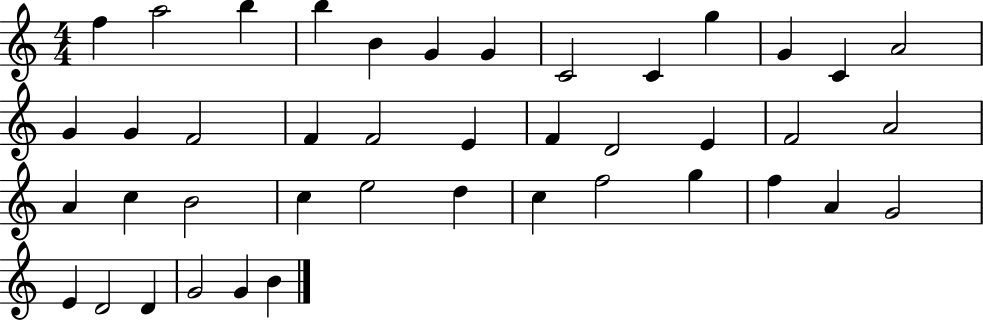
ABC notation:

X:1
T:
M:4/4
L:1/8
K:C
f2 a4 b2 | b2 B2 G2 G2 | C4 C2 g2 | G2 C2 A4 |
G2 G2 F4 | F2 F4 E2 | F2 D4 E2 | F4 A4 |
A2 c2 B4 | c2 e4 d2 | c2 f4 g2 | f2 A2 G4 |
E2 D4 D2 | G4 G2 B2 |]